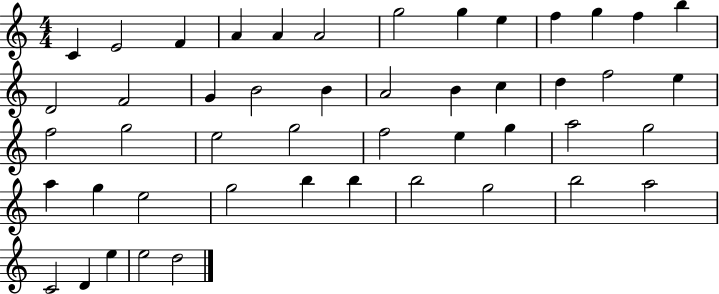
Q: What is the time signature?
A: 4/4